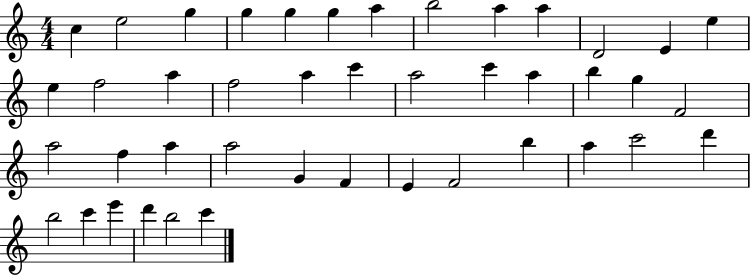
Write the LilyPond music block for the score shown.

{
  \clef treble
  \numericTimeSignature
  \time 4/4
  \key c \major
  c''4 e''2 g''4 | g''4 g''4 g''4 a''4 | b''2 a''4 a''4 | d'2 e'4 e''4 | \break e''4 f''2 a''4 | f''2 a''4 c'''4 | a''2 c'''4 a''4 | b''4 g''4 f'2 | \break a''2 f''4 a''4 | a''2 g'4 f'4 | e'4 f'2 b''4 | a''4 c'''2 d'''4 | \break b''2 c'''4 e'''4 | d'''4 b''2 c'''4 | \bar "|."
}